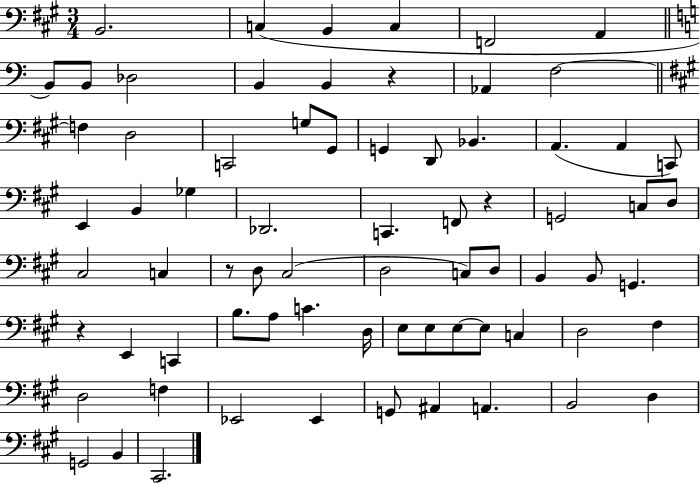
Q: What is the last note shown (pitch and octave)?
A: C#2